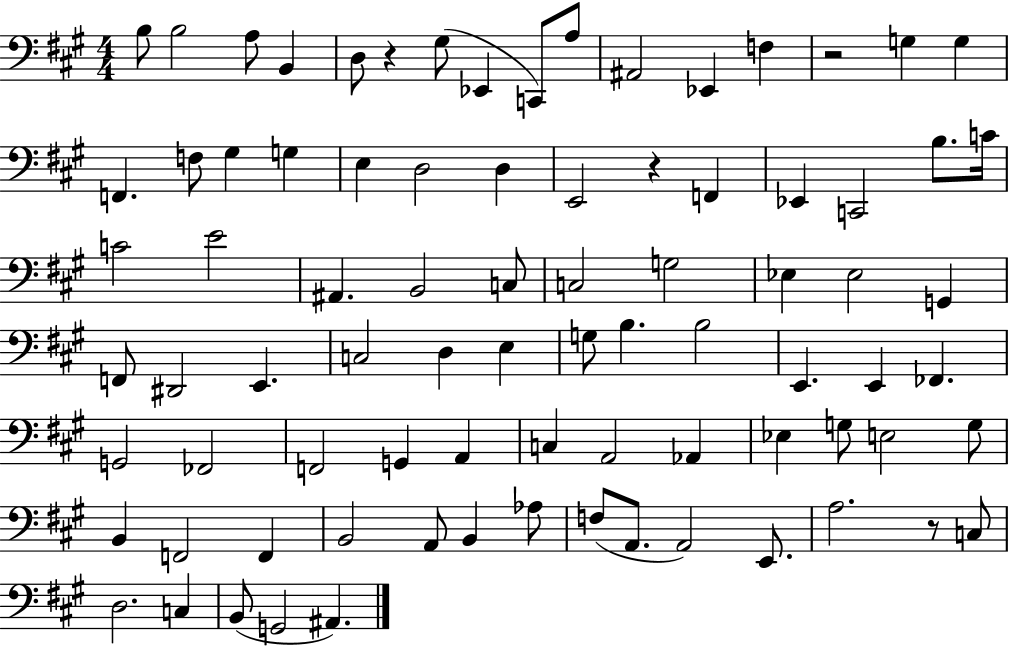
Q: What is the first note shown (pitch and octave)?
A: B3